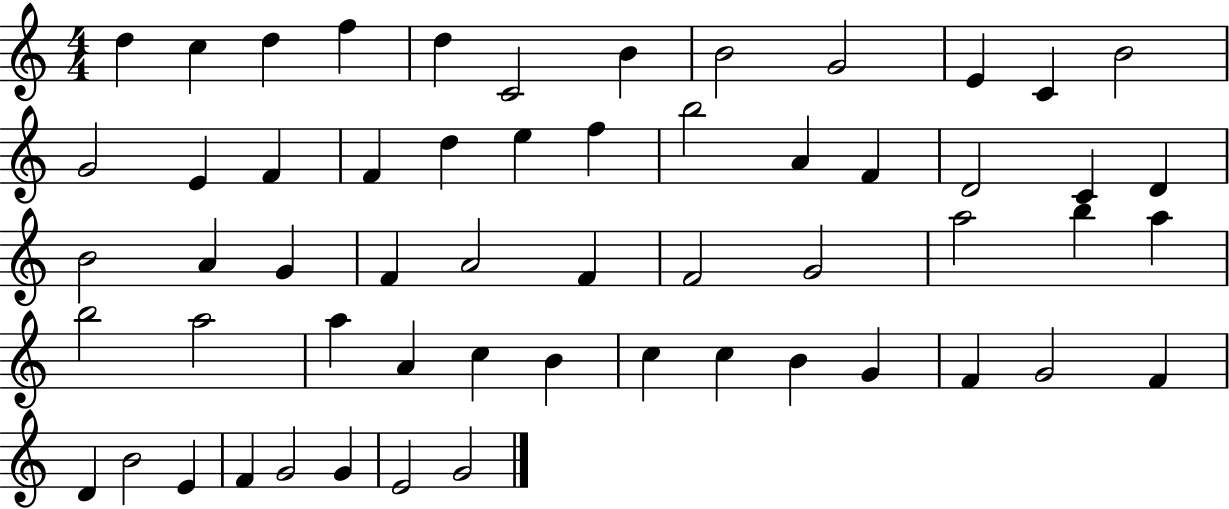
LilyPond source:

{
  \clef treble
  \numericTimeSignature
  \time 4/4
  \key c \major
  d''4 c''4 d''4 f''4 | d''4 c'2 b'4 | b'2 g'2 | e'4 c'4 b'2 | \break g'2 e'4 f'4 | f'4 d''4 e''4 f''4 | b''2 a'4 f'4 | d'2 c'4 d'4 | \break b'2 a'4 g'4 | f'4 a'2 f'4 | f'2 g'2 | a''2 b''4 a''4 | \break b''2 a''2 | a''4 a'4 c''4 b'4 | c''4 c''4 b'4 g'4 | f'4 g'2 f'4 | \break d'4 b'2 e'4 | f'4 g'2 g'4 | e'2 g'2 | \bar "|."
}